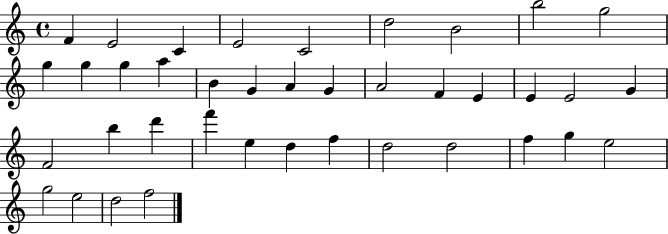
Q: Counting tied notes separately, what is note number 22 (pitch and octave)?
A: E4